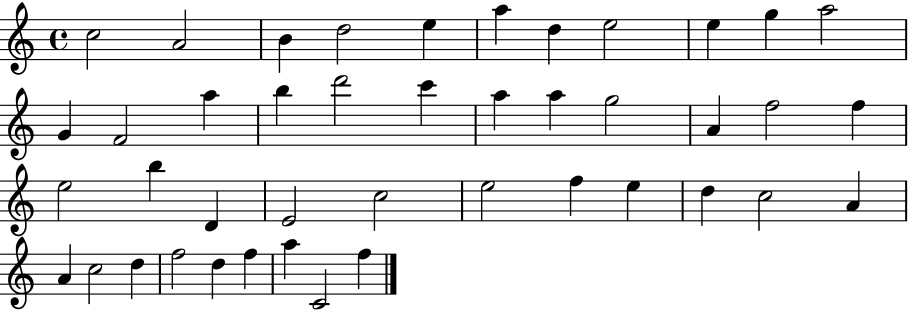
X:1
T:
M:C
L:1/8
K:C
c4 A4 | B2 d4 e2 | a2 d2 e4 | e2 g2 a4 |
G2 F4 a2 | b2 d'4 c'2 | a2 a2 g4 | A2 f4 f2 |
e4 b2 D2 | E4 c4 | e4 f2 e2 | d2 c4 A2 |
A2 c4 d2 | f4 d2 f2 | a2 C4 f2 |]